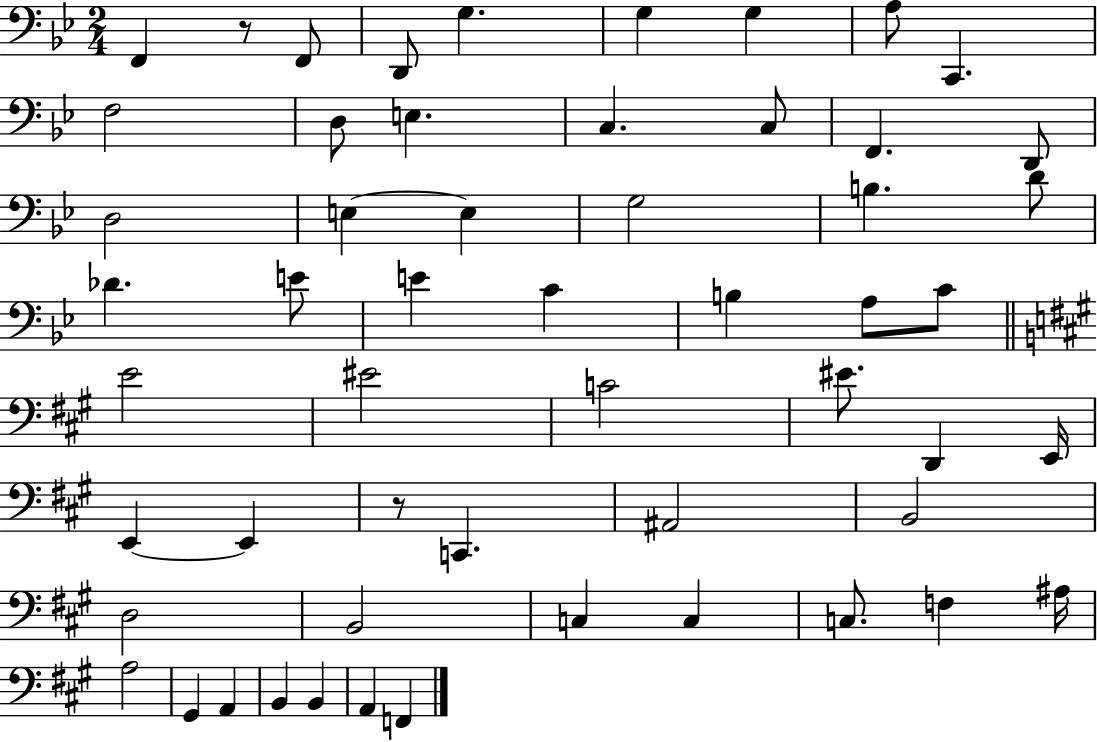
X:1
T:
M:2/4
L:1/8
K:Bb clef=bass
F,,2 z F,, | D,, G,3 | G,2 G,2 | A, C,,3 |
F,4 | D, =E,3 | C,3 C, | F,,3 D,, |
D,4 | =E,2- =E,2 | G,4 | =B,3 D |
_D3 =E | =E2 C2 | =B,2 A, C ||
K:A clef=bass
E4 | ^E4 | =C4 | ^E3/2 D,,2 =E,,/2 |
E,,2- E,,2 | z =C,,3 | ^A,,4 | B,,4 |
D,4 | B,,4 | =C,2 =C,2 | =C,3/2 =F,2 ^A,/2 |
A,4 | G,,2 A,,2 | B,,2 B,,2 | A,,2 =F,,2 |]